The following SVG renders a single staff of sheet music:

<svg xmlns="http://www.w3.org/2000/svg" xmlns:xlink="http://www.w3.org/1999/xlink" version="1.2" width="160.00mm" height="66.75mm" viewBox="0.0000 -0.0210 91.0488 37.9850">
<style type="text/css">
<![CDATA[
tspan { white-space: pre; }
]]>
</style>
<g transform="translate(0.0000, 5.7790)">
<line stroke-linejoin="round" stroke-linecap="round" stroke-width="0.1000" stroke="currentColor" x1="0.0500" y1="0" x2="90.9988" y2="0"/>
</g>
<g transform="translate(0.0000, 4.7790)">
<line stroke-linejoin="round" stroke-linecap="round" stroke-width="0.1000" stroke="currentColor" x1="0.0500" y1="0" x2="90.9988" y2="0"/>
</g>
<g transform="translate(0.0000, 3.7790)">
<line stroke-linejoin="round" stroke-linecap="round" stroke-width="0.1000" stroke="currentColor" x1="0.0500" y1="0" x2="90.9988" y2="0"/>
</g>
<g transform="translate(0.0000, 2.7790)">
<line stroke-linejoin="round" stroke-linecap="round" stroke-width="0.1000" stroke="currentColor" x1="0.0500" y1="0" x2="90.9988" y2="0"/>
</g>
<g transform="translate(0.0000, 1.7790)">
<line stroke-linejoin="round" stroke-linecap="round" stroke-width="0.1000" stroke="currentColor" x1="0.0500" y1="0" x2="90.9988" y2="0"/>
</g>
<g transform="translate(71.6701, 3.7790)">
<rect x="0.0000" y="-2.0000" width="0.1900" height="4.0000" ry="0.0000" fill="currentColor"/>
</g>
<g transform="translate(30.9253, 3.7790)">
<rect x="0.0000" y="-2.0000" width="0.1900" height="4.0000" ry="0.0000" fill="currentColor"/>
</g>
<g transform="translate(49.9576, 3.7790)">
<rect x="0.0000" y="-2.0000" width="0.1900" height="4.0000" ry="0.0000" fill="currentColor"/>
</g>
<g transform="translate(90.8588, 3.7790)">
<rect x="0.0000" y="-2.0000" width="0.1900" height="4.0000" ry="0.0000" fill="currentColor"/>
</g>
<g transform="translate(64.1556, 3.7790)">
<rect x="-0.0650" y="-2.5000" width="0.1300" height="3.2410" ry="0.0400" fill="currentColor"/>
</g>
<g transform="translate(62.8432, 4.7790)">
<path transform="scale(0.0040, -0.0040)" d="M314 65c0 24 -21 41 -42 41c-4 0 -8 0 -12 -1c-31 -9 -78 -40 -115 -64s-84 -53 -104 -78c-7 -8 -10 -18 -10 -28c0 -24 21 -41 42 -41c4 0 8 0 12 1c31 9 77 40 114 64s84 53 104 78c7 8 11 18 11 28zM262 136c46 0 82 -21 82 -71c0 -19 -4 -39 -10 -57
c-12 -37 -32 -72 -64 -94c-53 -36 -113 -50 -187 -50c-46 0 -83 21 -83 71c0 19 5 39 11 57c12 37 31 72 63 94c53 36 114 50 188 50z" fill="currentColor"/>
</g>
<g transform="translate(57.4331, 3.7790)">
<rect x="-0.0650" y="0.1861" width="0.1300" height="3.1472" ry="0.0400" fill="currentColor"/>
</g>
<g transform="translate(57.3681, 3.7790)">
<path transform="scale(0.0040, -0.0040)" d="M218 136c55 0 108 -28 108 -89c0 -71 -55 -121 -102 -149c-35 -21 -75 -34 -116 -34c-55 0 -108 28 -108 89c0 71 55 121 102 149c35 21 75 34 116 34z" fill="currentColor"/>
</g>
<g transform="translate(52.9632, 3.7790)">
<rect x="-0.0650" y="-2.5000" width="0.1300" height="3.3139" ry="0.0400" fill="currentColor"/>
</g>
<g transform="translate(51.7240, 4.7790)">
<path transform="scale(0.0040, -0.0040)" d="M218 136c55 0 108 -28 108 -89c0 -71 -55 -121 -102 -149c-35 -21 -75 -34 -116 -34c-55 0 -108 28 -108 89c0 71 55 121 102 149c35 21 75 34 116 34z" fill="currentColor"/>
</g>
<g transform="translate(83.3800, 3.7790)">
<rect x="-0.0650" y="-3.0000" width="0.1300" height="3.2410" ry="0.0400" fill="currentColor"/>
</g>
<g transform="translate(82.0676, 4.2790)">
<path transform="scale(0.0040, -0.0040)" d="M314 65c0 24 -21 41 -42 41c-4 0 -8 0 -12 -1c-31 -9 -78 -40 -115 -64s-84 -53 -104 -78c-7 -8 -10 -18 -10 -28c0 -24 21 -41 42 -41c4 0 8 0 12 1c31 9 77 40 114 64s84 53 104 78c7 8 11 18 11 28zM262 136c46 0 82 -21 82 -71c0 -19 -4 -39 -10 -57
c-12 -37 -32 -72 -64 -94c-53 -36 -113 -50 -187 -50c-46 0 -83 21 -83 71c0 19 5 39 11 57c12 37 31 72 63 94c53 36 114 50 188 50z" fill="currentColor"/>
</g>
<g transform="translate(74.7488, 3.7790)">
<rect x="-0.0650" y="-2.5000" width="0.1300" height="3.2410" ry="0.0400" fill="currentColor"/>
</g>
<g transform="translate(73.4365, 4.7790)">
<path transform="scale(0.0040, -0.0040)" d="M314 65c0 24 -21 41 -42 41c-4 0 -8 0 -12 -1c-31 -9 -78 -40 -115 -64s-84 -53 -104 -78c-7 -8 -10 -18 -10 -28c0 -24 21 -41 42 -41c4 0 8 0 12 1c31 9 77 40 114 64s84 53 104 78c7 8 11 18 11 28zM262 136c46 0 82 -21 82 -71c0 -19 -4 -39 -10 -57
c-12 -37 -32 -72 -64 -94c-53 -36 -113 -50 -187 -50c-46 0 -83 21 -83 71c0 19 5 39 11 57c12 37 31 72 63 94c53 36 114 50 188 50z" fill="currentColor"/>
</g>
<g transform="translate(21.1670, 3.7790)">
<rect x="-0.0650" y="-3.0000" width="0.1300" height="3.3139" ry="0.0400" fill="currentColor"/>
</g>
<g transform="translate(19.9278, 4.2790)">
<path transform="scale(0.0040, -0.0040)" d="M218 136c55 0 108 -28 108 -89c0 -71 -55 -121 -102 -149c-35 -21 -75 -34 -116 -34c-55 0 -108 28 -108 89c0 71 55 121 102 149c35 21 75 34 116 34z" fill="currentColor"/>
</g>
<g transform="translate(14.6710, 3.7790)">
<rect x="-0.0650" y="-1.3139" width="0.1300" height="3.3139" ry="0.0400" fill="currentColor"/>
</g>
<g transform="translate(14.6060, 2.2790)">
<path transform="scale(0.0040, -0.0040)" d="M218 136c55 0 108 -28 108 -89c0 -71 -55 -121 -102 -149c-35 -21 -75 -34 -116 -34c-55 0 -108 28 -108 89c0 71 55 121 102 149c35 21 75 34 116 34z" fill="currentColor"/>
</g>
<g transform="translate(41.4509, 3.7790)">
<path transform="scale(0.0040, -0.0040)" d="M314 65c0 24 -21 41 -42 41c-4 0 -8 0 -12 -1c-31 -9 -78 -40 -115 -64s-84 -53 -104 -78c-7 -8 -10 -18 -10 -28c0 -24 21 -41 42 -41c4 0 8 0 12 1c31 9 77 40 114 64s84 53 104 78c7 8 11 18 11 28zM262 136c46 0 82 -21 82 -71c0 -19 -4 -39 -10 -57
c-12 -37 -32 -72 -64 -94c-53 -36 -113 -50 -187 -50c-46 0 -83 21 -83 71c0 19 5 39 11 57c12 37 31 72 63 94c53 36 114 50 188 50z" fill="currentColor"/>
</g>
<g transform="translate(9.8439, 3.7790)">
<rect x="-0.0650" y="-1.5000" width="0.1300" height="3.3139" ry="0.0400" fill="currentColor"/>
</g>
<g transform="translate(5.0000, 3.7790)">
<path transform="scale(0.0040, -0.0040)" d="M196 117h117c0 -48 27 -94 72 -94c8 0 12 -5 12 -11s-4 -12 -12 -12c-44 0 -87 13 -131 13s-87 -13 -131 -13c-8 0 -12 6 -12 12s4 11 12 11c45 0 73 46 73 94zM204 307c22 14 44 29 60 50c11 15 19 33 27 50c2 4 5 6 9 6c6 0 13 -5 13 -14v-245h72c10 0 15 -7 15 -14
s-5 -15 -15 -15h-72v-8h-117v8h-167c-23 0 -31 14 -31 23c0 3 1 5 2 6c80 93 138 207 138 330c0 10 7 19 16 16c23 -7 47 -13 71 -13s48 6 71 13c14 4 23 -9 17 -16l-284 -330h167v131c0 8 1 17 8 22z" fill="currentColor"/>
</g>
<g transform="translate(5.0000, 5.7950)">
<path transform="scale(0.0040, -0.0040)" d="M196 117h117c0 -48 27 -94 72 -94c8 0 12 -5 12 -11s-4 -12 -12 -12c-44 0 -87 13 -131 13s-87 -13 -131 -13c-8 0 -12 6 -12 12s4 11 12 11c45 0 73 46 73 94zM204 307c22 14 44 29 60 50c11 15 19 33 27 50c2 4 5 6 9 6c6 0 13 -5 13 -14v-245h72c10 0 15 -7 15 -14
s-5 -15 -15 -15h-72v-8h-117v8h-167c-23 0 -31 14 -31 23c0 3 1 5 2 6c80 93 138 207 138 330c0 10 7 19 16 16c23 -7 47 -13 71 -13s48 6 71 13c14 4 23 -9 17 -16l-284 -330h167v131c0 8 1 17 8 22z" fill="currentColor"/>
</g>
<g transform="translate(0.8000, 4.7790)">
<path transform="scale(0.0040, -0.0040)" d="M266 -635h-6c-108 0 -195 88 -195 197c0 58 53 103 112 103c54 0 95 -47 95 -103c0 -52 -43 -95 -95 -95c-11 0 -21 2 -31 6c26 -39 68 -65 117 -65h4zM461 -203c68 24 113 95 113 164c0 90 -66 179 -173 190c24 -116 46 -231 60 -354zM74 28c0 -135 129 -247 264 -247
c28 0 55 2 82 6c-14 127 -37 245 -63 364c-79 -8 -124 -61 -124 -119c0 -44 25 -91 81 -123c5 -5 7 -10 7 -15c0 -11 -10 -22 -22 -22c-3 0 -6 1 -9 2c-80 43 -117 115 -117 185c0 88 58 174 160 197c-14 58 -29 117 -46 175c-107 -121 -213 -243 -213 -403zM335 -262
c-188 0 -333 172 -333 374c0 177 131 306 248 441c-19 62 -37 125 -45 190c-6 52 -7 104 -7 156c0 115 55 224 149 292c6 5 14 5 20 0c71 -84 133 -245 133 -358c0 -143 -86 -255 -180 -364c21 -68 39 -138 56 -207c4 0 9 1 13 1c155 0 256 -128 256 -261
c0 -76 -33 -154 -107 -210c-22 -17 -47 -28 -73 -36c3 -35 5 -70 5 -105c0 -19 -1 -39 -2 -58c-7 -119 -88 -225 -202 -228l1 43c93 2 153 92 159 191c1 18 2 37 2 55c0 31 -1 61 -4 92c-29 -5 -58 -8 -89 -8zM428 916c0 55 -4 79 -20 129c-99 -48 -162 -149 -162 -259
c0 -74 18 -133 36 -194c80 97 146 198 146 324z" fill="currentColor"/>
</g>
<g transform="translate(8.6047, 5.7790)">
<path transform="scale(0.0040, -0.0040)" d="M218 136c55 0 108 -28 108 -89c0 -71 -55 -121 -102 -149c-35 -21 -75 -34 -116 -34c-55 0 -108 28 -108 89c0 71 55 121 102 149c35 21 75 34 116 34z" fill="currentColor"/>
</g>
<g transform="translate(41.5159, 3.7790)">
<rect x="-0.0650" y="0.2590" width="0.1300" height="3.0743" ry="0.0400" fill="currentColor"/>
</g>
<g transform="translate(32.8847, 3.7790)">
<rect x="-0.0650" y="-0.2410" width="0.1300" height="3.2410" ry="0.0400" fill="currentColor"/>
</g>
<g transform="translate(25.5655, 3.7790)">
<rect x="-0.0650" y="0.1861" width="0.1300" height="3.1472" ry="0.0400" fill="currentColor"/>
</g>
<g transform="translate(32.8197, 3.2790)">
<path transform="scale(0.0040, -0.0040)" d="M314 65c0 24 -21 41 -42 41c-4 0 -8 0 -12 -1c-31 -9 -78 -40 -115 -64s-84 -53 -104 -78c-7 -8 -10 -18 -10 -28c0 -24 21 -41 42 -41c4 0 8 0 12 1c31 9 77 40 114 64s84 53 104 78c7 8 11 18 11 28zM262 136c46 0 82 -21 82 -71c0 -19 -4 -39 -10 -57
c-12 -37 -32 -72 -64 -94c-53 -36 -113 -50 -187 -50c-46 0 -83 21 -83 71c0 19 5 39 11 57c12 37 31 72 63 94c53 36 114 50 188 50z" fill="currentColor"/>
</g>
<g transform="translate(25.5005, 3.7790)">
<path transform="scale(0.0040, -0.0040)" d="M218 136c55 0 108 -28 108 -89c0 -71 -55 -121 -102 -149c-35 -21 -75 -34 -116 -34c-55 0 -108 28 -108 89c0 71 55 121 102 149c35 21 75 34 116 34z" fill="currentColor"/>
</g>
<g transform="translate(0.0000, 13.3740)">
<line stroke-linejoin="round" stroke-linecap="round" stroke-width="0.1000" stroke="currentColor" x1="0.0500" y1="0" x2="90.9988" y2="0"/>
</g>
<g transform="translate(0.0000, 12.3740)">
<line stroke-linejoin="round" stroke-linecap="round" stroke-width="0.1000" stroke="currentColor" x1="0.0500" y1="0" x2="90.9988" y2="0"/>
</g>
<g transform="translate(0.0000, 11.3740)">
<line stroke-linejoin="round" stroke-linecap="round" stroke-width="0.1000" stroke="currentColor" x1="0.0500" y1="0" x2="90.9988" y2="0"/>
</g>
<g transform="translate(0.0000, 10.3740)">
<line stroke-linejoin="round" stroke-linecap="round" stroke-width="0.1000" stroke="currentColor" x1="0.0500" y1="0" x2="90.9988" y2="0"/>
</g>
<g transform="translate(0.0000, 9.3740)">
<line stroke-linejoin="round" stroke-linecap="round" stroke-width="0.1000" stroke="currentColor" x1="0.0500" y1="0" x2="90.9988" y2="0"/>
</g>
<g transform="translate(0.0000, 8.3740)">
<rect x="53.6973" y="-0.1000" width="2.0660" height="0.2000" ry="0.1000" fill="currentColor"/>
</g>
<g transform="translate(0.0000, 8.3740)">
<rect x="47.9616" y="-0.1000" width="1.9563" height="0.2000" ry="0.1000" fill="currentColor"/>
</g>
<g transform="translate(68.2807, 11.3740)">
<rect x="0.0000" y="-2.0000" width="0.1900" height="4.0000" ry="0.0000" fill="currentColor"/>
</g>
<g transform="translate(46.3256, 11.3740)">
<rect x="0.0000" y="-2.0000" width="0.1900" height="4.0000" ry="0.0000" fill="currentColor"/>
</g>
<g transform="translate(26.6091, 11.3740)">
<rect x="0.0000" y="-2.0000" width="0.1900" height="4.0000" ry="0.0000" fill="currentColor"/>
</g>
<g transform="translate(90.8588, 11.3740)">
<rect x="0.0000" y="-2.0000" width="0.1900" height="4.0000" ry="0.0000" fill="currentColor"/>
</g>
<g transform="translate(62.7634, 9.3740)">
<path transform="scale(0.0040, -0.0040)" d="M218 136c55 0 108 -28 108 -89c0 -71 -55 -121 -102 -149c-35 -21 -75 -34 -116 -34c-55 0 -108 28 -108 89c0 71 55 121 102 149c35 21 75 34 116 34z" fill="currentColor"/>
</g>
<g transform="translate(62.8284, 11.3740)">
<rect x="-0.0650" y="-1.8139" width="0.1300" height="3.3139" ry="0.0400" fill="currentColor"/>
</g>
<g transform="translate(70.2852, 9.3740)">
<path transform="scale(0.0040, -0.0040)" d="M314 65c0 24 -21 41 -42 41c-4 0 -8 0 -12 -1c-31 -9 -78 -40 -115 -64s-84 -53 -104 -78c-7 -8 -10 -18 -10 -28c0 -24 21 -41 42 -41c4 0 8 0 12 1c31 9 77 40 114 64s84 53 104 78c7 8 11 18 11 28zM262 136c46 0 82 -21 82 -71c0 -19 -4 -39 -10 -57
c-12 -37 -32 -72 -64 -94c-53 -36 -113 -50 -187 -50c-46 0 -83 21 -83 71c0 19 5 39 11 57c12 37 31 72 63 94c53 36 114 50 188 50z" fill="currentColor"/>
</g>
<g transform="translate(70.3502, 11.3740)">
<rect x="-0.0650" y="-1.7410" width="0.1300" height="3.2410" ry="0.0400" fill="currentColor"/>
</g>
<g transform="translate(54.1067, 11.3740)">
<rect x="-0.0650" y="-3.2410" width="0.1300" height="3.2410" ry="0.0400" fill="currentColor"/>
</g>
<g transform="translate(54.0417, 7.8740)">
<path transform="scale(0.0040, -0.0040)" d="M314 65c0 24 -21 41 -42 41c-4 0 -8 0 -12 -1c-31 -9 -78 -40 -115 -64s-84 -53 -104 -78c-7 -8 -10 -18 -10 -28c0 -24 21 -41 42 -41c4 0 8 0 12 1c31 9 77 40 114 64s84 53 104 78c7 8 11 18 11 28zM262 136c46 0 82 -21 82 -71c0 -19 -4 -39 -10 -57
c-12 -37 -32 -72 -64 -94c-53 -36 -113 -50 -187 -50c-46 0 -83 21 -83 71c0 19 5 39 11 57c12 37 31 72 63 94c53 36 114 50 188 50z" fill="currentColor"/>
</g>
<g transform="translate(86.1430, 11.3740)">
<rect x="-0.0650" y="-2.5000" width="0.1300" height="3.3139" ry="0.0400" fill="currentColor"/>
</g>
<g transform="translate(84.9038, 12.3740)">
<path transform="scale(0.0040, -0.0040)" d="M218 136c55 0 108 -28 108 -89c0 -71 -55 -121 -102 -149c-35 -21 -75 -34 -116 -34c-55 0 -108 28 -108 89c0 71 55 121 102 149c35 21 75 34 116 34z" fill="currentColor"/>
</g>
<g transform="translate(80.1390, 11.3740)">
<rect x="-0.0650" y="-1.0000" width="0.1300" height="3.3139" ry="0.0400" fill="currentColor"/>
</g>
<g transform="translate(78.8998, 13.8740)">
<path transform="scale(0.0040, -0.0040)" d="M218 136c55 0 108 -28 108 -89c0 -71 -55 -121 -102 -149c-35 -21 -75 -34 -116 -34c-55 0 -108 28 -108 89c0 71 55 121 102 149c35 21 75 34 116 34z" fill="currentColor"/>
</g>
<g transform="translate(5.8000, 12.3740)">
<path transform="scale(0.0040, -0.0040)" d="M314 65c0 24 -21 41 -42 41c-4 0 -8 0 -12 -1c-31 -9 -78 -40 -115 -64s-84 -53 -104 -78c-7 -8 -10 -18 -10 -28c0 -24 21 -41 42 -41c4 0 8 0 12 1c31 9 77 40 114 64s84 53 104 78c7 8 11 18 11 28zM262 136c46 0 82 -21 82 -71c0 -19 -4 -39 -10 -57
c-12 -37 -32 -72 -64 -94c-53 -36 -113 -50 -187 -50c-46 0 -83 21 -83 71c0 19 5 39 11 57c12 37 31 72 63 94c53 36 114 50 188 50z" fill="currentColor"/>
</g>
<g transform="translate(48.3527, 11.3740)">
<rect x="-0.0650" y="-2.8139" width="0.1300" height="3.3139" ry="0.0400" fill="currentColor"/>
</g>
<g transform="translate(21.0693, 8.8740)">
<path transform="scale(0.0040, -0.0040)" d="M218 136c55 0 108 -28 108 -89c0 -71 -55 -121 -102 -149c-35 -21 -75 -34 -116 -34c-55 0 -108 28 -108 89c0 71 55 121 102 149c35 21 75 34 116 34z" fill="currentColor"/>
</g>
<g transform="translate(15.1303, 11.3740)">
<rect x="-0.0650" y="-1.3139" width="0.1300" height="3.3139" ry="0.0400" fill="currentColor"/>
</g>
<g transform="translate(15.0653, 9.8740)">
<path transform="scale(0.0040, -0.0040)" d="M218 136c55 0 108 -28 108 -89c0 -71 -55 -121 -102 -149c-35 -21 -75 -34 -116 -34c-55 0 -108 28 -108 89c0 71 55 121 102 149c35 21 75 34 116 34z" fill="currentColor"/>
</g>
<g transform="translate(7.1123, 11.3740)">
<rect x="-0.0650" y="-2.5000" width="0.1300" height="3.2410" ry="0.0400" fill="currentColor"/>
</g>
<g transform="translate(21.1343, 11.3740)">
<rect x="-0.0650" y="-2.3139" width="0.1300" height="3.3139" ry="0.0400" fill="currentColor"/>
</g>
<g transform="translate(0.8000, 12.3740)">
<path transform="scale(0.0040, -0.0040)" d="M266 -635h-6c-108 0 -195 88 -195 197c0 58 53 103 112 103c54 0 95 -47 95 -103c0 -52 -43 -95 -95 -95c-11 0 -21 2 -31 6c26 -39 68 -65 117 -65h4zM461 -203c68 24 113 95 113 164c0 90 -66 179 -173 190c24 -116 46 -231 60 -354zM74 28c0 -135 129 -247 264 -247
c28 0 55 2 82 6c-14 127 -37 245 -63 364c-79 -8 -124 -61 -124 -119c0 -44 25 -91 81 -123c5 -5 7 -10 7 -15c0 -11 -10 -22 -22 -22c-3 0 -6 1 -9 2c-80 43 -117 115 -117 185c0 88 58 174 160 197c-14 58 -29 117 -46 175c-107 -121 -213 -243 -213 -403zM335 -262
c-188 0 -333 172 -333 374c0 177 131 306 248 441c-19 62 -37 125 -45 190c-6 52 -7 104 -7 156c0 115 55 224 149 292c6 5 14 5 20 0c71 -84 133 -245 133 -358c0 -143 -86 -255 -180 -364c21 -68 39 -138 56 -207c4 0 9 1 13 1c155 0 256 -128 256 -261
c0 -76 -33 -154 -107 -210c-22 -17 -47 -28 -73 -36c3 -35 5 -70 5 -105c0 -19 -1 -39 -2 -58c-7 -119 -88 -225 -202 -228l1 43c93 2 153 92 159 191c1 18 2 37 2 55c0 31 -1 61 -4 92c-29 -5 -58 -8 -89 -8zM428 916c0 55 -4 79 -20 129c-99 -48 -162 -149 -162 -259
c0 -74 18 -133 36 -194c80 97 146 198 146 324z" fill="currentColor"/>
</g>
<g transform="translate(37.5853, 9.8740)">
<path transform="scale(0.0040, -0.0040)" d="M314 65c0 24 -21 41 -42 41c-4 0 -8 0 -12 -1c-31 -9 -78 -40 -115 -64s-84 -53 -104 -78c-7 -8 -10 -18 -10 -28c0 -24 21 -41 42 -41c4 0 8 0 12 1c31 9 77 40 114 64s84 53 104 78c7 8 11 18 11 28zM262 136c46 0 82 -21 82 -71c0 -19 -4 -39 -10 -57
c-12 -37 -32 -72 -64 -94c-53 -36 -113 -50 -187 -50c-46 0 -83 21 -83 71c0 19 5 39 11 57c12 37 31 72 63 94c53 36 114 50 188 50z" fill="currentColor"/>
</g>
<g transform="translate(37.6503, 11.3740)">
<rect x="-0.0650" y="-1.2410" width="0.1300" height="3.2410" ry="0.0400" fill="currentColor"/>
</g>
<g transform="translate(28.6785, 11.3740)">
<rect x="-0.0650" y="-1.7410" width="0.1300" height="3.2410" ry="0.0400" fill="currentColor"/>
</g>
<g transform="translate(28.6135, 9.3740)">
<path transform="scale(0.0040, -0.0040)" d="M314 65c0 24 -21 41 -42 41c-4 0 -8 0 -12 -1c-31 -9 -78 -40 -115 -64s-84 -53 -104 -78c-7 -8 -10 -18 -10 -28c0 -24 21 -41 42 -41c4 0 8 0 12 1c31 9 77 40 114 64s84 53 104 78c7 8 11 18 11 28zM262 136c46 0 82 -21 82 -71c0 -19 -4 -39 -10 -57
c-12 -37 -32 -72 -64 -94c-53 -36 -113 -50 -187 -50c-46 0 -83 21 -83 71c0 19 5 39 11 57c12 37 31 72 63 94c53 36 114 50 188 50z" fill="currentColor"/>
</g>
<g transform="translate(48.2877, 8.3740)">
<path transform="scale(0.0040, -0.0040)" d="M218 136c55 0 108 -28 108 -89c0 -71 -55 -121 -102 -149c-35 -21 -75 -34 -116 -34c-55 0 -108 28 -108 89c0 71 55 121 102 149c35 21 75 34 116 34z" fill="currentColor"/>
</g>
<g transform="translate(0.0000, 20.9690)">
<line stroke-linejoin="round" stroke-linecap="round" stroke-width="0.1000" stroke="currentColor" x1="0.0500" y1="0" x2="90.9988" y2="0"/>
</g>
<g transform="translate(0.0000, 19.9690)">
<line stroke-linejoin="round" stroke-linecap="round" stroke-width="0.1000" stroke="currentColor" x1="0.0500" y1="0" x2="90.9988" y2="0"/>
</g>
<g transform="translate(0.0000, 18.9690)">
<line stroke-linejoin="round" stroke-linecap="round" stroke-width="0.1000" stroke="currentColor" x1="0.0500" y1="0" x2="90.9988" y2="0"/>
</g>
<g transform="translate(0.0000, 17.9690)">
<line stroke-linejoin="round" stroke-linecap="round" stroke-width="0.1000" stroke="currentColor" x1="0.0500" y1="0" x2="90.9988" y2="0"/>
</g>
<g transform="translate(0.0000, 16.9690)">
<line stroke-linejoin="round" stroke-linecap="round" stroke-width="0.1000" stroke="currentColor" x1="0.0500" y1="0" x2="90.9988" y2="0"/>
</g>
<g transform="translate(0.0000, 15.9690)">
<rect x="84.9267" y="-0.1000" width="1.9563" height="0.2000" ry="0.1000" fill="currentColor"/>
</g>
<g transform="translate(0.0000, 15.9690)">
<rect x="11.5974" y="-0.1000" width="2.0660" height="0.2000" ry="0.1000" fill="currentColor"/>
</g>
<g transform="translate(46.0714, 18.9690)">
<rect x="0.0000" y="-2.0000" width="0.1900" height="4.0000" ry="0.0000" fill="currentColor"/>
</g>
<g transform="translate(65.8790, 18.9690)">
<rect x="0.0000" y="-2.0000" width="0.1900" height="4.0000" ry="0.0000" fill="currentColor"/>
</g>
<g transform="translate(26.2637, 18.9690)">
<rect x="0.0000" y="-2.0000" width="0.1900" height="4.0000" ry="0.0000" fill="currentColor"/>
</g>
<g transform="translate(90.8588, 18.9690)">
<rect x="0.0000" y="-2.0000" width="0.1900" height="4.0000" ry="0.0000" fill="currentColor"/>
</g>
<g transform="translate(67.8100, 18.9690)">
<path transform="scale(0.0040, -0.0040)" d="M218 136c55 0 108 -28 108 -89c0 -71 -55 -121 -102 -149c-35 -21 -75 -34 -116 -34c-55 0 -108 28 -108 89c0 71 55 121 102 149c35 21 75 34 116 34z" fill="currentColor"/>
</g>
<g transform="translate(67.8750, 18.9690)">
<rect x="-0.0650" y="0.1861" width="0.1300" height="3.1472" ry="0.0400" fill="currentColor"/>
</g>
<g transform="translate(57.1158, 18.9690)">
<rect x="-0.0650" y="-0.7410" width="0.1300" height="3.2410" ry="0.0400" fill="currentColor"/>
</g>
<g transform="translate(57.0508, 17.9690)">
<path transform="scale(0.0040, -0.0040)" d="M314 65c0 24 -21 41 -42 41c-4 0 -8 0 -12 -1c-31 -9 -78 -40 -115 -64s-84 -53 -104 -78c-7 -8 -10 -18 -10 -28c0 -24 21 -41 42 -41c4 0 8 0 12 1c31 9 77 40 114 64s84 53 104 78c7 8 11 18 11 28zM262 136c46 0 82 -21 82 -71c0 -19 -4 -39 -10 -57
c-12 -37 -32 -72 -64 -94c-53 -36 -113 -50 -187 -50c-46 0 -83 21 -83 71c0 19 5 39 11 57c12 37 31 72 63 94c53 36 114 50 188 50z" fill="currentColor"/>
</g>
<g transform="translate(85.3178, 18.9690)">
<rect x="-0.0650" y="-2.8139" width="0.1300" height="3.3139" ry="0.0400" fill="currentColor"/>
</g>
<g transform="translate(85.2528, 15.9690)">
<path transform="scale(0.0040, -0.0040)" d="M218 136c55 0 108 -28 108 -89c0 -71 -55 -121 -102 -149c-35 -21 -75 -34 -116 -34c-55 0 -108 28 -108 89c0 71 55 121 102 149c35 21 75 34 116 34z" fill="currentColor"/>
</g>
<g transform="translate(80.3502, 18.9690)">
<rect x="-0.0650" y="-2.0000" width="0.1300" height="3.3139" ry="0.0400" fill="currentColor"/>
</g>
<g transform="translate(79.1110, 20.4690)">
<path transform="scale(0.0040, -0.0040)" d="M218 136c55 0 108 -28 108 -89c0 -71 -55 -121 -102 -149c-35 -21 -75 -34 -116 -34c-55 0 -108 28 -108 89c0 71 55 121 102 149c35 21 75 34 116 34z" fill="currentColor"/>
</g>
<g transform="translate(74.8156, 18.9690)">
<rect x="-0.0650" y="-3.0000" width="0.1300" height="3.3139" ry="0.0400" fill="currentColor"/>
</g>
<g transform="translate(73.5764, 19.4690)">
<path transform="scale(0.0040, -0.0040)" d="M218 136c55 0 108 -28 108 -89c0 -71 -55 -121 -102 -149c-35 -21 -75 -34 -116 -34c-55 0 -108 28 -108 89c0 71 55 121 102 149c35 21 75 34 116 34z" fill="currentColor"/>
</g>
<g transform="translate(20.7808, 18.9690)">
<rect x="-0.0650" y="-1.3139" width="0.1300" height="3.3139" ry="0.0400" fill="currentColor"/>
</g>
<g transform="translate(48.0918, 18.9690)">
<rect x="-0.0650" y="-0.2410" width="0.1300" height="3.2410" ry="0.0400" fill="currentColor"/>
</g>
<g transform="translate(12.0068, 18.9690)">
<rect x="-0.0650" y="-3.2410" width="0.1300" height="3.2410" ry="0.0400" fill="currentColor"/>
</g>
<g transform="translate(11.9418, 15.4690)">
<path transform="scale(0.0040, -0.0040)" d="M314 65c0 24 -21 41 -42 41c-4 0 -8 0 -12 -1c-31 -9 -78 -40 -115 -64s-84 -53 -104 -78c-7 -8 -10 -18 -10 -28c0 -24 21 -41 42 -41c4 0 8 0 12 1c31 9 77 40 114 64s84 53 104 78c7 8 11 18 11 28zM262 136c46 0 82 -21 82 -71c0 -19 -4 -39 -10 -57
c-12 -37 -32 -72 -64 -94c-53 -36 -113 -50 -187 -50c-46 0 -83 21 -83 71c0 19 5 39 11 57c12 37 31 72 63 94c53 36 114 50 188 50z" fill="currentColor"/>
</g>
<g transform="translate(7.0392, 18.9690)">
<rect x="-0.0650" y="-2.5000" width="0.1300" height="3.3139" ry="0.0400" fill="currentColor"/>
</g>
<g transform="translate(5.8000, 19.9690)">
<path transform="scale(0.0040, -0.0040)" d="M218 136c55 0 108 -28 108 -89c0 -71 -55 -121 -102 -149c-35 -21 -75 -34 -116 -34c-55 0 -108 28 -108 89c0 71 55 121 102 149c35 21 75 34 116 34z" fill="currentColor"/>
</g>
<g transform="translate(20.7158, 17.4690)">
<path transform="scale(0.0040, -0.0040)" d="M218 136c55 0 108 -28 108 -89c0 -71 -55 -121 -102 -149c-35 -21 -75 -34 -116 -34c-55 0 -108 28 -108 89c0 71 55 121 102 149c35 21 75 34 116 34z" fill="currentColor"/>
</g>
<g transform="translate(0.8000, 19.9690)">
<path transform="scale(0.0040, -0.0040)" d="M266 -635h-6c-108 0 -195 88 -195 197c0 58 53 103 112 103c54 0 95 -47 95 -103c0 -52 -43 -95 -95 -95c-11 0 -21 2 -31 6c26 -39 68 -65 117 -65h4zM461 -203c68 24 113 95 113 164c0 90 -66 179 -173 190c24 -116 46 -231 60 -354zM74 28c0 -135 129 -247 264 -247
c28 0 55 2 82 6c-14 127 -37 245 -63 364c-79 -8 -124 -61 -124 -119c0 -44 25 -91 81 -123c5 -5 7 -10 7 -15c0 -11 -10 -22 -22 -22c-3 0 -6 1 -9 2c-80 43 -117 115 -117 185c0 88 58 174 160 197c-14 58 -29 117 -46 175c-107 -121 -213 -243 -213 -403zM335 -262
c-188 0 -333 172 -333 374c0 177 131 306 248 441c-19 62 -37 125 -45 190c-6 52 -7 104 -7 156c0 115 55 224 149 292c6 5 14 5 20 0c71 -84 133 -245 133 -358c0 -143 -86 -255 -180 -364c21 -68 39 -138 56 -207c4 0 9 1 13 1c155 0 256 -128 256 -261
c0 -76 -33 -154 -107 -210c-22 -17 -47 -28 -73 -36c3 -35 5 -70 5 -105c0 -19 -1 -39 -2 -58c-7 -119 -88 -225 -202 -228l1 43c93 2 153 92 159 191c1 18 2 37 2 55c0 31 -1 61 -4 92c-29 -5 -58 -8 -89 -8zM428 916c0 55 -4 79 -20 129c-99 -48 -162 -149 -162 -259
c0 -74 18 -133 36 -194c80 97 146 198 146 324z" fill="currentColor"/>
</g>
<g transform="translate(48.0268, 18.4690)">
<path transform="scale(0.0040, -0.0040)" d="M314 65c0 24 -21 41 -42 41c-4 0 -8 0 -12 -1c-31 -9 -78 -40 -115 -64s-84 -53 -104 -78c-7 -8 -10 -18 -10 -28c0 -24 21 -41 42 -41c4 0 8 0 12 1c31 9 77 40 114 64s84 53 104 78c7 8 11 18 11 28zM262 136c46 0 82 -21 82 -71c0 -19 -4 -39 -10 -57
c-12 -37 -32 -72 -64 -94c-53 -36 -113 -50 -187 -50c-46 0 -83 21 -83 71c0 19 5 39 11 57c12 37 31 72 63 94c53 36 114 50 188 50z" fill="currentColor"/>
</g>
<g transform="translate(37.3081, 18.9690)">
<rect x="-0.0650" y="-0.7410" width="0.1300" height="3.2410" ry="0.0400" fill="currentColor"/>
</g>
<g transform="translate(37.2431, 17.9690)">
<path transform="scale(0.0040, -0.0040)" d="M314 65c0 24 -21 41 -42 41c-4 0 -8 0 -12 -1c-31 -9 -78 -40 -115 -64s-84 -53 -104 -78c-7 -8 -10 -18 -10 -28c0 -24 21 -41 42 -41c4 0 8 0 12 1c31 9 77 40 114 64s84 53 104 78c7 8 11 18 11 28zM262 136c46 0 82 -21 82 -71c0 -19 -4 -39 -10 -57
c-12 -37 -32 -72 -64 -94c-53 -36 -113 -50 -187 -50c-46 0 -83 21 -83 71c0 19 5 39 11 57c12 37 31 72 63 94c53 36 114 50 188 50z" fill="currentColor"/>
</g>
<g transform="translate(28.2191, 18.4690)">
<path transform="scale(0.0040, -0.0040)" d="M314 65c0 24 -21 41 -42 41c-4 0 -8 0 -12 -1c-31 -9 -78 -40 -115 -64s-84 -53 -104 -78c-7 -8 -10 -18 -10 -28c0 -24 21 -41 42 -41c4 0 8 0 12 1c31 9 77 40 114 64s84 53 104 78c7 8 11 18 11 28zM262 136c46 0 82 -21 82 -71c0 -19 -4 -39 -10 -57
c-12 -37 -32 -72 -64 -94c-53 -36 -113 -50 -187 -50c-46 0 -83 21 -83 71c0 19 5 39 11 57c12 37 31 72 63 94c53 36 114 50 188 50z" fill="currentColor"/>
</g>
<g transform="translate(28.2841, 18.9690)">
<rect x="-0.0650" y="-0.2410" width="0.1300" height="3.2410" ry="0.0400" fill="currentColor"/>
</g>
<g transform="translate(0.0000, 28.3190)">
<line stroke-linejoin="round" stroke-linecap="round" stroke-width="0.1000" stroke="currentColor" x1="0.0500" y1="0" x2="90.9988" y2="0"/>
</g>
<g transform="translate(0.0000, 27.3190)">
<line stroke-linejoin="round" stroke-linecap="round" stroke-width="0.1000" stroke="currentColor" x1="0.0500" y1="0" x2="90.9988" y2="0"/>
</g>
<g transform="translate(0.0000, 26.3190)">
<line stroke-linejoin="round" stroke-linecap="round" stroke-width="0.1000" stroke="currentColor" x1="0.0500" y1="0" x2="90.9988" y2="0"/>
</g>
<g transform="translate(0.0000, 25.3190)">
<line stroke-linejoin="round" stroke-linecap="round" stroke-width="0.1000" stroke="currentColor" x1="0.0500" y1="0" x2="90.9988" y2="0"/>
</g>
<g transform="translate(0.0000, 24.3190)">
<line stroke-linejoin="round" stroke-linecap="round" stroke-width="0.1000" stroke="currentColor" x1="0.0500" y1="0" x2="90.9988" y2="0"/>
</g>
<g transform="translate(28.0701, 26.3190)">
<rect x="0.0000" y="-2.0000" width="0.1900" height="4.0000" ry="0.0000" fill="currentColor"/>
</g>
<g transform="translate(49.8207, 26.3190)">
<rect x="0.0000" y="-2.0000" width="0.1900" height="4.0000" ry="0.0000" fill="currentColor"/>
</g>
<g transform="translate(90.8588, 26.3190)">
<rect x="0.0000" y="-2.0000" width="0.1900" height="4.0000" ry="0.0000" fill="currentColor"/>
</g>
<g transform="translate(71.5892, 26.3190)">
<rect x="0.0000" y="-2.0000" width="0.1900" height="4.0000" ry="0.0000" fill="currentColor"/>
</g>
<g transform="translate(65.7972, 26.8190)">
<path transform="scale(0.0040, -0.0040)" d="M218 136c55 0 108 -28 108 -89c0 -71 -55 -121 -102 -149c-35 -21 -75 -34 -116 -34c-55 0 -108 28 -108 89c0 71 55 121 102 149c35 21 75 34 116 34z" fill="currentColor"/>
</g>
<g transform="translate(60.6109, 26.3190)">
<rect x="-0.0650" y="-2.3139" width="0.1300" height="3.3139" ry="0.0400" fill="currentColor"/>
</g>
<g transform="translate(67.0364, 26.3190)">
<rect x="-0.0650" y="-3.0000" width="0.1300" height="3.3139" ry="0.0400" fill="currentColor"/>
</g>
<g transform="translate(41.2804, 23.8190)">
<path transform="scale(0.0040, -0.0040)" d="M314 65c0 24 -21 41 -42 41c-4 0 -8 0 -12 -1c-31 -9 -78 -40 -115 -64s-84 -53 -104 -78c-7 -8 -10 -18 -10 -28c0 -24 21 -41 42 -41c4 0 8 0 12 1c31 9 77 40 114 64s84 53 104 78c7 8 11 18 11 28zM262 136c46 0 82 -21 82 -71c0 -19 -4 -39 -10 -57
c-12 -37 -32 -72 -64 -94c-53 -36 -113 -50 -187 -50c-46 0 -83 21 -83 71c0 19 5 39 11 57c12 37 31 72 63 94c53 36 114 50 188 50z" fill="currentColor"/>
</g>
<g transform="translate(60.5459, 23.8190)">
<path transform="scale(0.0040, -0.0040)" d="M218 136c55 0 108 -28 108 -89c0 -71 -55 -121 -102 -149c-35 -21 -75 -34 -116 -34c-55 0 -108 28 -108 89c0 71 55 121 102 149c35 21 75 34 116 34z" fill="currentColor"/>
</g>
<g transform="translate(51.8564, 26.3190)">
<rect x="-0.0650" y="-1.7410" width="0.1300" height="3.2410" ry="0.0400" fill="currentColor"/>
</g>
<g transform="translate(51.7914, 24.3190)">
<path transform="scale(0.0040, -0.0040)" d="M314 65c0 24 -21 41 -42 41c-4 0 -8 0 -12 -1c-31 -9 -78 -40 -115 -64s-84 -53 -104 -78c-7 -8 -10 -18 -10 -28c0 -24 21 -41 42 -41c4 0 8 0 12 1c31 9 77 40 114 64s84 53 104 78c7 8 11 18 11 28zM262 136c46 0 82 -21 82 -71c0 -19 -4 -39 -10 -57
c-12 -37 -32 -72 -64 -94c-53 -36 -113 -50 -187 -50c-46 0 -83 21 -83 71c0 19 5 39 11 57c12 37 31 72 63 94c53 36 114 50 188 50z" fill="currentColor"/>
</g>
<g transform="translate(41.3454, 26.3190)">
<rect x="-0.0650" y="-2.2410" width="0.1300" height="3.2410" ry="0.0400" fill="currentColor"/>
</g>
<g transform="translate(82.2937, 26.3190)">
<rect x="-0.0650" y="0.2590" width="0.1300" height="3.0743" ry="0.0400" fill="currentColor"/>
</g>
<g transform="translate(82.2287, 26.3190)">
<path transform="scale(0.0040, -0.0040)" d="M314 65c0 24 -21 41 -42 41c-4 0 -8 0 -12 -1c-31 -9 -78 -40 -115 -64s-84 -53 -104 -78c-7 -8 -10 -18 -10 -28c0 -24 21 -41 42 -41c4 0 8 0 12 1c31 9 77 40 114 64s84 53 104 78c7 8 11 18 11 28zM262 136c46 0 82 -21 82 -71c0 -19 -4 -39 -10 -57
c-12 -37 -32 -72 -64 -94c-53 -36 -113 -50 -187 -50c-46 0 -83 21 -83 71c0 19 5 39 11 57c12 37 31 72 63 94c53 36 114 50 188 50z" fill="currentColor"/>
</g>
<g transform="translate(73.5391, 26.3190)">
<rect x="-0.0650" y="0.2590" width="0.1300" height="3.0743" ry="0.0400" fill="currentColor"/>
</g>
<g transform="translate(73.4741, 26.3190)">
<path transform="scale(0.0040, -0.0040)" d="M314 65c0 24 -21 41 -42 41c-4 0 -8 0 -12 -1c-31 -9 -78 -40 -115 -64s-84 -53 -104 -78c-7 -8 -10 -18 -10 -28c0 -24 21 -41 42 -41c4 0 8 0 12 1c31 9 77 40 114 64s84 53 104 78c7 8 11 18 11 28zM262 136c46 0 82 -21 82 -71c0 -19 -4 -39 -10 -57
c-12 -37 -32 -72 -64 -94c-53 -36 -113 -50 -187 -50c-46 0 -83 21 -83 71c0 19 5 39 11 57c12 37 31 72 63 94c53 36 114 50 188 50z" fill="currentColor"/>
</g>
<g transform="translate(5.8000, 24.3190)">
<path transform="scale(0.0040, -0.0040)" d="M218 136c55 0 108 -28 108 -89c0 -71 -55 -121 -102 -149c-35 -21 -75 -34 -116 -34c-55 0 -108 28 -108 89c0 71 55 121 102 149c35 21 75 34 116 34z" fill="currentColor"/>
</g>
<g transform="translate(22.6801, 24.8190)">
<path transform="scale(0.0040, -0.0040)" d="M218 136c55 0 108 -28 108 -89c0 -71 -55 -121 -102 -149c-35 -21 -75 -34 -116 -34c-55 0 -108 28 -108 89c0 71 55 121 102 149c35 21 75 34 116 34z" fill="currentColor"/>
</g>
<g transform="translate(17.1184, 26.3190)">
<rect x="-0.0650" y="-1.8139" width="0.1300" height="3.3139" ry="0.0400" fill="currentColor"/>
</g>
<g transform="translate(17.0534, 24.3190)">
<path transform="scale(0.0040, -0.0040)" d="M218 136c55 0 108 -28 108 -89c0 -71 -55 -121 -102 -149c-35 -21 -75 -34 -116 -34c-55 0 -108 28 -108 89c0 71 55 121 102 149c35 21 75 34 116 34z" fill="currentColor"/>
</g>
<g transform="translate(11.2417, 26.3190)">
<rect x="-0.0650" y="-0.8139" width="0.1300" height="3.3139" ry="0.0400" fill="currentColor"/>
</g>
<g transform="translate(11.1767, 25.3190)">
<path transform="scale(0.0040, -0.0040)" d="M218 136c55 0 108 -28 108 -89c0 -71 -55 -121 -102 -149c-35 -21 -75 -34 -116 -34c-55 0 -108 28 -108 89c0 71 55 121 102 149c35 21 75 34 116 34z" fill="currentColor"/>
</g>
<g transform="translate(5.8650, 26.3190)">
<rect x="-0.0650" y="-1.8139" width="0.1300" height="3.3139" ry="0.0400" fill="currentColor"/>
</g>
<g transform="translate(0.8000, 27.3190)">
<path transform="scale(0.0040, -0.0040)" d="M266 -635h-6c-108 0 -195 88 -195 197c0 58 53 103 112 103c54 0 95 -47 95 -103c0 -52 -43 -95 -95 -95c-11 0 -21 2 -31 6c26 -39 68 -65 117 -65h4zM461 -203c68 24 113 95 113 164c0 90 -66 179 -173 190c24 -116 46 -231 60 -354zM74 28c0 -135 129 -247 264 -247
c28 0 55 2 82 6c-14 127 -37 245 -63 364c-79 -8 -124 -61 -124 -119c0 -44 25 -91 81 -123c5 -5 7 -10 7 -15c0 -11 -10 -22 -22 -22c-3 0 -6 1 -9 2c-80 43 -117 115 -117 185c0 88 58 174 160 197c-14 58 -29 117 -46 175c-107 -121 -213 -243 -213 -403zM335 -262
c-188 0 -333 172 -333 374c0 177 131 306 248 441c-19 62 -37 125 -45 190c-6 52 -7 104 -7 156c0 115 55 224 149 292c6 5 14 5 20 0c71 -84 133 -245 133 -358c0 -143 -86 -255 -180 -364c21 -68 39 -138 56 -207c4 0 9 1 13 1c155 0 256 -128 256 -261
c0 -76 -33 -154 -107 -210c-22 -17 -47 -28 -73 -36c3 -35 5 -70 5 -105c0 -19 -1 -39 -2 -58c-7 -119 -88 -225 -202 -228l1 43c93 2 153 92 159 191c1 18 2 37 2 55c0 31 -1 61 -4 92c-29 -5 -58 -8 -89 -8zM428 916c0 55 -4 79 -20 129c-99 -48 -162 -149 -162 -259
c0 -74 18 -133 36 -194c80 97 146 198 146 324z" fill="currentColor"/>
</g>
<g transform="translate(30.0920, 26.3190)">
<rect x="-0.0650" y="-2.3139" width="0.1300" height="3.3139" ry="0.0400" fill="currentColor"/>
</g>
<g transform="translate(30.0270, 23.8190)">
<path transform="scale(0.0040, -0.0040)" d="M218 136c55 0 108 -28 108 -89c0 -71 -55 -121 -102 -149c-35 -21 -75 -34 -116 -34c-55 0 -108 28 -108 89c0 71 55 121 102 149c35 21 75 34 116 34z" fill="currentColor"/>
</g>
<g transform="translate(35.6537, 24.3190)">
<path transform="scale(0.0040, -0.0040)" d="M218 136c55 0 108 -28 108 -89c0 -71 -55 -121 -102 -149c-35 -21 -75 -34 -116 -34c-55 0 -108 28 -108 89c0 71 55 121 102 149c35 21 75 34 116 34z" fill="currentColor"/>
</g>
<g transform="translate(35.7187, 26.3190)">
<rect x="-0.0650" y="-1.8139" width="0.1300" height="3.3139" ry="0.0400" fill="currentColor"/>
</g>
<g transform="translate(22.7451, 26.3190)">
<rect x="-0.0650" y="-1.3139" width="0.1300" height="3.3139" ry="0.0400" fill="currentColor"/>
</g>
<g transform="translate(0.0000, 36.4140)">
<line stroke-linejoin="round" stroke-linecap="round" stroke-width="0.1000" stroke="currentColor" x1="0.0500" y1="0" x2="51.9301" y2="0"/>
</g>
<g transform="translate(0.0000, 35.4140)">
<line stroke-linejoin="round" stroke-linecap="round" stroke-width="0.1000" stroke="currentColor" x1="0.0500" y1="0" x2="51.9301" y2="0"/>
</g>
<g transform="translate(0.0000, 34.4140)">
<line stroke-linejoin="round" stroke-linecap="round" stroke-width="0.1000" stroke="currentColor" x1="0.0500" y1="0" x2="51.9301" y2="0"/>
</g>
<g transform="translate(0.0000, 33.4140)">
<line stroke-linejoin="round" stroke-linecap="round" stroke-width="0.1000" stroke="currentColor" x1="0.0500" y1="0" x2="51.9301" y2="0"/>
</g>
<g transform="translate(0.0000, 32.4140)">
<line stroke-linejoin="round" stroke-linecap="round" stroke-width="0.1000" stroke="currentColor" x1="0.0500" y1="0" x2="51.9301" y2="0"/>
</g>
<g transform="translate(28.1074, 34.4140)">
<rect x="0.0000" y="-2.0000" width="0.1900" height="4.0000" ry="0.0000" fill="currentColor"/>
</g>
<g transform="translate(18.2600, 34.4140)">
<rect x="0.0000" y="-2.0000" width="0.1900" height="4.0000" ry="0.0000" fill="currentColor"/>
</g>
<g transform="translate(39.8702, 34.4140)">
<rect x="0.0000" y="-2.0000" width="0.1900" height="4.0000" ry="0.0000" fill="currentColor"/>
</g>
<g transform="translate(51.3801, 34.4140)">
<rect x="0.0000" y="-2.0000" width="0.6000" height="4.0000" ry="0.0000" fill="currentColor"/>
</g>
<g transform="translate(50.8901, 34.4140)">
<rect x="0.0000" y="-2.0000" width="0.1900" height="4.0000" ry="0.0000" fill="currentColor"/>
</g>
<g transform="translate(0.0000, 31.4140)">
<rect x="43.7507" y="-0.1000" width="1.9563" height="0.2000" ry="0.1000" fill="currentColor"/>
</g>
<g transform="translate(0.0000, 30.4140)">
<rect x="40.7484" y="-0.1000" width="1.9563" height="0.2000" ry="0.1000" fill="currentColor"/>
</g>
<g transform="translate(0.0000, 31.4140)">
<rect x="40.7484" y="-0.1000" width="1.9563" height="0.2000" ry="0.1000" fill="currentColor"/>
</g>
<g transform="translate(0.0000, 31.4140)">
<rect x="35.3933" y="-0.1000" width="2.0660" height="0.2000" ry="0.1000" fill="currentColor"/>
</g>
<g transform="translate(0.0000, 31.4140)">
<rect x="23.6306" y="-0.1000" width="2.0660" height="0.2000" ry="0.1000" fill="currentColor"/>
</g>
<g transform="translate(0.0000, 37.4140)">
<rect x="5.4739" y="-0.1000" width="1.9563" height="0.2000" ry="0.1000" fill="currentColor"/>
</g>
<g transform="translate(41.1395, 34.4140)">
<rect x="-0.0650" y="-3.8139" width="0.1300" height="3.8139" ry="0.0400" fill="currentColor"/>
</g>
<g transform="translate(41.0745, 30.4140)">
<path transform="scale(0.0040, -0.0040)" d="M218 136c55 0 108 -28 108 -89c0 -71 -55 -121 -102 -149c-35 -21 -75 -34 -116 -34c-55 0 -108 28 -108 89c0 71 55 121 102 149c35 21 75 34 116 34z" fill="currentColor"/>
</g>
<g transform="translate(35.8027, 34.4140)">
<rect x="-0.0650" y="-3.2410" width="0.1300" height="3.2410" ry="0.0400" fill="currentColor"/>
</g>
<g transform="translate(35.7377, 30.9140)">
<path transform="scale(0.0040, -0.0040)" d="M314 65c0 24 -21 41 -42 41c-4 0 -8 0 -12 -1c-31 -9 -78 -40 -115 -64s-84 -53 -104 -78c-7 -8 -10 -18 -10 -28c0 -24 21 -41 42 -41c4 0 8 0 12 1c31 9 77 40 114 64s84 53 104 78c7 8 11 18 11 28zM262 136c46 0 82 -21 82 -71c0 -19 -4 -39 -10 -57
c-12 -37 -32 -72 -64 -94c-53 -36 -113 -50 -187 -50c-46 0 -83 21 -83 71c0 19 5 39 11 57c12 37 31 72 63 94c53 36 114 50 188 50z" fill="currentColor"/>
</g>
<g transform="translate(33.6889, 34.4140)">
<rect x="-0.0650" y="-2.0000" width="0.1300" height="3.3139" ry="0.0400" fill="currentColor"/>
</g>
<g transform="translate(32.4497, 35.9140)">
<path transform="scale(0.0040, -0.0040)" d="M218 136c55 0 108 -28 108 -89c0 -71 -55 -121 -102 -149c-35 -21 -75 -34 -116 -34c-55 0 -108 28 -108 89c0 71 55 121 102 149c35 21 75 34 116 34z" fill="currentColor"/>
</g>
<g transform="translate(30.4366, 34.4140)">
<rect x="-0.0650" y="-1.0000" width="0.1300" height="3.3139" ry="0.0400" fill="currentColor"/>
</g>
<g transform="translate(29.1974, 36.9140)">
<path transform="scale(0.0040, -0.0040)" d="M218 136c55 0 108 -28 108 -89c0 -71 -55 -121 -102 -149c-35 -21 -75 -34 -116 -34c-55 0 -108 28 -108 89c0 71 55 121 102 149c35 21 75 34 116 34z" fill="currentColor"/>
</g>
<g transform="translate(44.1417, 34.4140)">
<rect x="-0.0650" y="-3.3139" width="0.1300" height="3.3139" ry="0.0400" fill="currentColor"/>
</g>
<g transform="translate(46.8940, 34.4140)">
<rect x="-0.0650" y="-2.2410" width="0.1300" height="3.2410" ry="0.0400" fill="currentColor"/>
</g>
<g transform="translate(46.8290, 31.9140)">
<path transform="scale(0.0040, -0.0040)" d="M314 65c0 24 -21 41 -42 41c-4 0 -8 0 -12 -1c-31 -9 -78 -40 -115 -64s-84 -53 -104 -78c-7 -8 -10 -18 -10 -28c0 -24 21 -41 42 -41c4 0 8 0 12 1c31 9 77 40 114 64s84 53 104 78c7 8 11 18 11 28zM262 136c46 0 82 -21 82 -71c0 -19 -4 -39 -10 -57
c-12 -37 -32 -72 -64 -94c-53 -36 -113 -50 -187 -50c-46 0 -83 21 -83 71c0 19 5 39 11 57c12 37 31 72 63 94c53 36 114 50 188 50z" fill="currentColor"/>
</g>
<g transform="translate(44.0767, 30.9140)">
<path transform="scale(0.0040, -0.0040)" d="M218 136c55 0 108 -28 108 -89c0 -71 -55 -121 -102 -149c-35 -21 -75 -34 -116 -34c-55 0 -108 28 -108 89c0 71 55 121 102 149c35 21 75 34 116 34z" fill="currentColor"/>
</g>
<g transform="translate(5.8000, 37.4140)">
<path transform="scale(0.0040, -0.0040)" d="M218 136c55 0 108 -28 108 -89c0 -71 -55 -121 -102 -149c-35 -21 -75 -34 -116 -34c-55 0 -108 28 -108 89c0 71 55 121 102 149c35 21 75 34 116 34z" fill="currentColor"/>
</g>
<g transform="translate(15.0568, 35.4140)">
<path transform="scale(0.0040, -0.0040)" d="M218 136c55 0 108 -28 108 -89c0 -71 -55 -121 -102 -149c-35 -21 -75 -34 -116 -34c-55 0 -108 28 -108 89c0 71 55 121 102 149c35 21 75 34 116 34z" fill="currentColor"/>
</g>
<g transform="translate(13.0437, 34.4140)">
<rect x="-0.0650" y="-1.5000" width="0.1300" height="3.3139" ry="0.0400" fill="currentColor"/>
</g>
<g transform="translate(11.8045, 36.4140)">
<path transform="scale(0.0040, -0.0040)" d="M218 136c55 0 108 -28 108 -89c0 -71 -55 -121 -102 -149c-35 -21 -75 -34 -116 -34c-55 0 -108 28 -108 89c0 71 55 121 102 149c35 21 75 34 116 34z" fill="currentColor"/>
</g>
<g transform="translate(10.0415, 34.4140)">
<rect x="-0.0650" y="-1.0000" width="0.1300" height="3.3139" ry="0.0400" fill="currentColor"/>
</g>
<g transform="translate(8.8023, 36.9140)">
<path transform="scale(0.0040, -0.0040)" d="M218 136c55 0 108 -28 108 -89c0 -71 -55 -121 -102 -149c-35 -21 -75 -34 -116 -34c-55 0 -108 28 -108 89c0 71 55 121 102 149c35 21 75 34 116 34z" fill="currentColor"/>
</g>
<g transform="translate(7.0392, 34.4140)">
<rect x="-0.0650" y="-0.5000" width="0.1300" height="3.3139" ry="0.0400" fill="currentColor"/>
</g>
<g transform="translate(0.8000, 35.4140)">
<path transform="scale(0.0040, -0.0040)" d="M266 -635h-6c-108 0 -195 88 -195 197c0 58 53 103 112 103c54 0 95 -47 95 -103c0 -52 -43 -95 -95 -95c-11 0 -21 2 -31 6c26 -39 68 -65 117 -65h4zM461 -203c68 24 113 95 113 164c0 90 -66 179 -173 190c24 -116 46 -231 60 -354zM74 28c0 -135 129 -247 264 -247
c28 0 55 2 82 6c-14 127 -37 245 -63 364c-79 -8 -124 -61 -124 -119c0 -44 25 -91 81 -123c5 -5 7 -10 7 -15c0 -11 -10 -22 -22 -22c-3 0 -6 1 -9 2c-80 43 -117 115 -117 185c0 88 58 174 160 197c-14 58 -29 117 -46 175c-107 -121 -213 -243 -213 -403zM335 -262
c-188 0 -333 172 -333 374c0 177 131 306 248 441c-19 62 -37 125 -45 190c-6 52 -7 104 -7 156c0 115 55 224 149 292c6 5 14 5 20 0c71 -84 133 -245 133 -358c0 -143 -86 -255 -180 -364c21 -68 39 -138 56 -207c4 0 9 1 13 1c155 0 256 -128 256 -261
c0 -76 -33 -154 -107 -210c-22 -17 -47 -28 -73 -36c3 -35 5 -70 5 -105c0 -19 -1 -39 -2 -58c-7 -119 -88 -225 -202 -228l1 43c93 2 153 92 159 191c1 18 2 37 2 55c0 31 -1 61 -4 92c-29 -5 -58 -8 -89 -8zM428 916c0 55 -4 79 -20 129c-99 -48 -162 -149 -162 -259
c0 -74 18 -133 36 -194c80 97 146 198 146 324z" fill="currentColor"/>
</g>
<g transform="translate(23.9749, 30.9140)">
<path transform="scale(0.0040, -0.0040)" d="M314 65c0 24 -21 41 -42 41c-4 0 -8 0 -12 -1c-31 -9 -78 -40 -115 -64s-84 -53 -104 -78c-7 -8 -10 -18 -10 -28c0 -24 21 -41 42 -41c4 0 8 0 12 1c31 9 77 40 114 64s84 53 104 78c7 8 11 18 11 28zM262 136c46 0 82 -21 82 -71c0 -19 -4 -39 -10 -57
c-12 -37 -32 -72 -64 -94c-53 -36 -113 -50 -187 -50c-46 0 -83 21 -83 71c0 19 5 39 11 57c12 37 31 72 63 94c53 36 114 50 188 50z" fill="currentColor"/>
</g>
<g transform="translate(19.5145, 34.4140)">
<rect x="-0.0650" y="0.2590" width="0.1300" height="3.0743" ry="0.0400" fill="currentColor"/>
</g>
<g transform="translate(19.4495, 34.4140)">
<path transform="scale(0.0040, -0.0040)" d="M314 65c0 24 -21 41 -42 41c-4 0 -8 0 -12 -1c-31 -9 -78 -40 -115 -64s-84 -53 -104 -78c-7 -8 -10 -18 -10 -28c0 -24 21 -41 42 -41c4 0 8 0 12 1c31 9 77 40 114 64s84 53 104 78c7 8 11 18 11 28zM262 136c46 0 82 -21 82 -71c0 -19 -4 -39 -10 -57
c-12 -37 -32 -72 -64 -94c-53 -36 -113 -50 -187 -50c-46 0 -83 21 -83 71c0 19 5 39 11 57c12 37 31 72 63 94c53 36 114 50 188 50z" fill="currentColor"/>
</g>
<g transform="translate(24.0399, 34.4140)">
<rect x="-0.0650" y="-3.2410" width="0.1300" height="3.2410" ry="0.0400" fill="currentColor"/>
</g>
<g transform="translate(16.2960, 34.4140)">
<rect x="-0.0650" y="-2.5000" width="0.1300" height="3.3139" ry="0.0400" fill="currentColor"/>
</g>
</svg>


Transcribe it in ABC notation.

X:1
T:
M:4/4
L:1/8
K:C
E2 e2 A2 B2 | c4 B4 | G2 B2 G4 | G4 A4 |
G4 e2 g2 | f4 e4 | a2 b4 f2 | f4 D2 G2 |
G2 b4 e2 | c4 d4 | c4 d4 | B2 A2 F2 a2 |
f2 d2 f2 e2 | g2 f2 g4 | f4 g2 A2 | B4 B4 |
C2 D2 E2 G2 | B4 b4 | D2 F2 b4 | c'2 b2 g4 |]